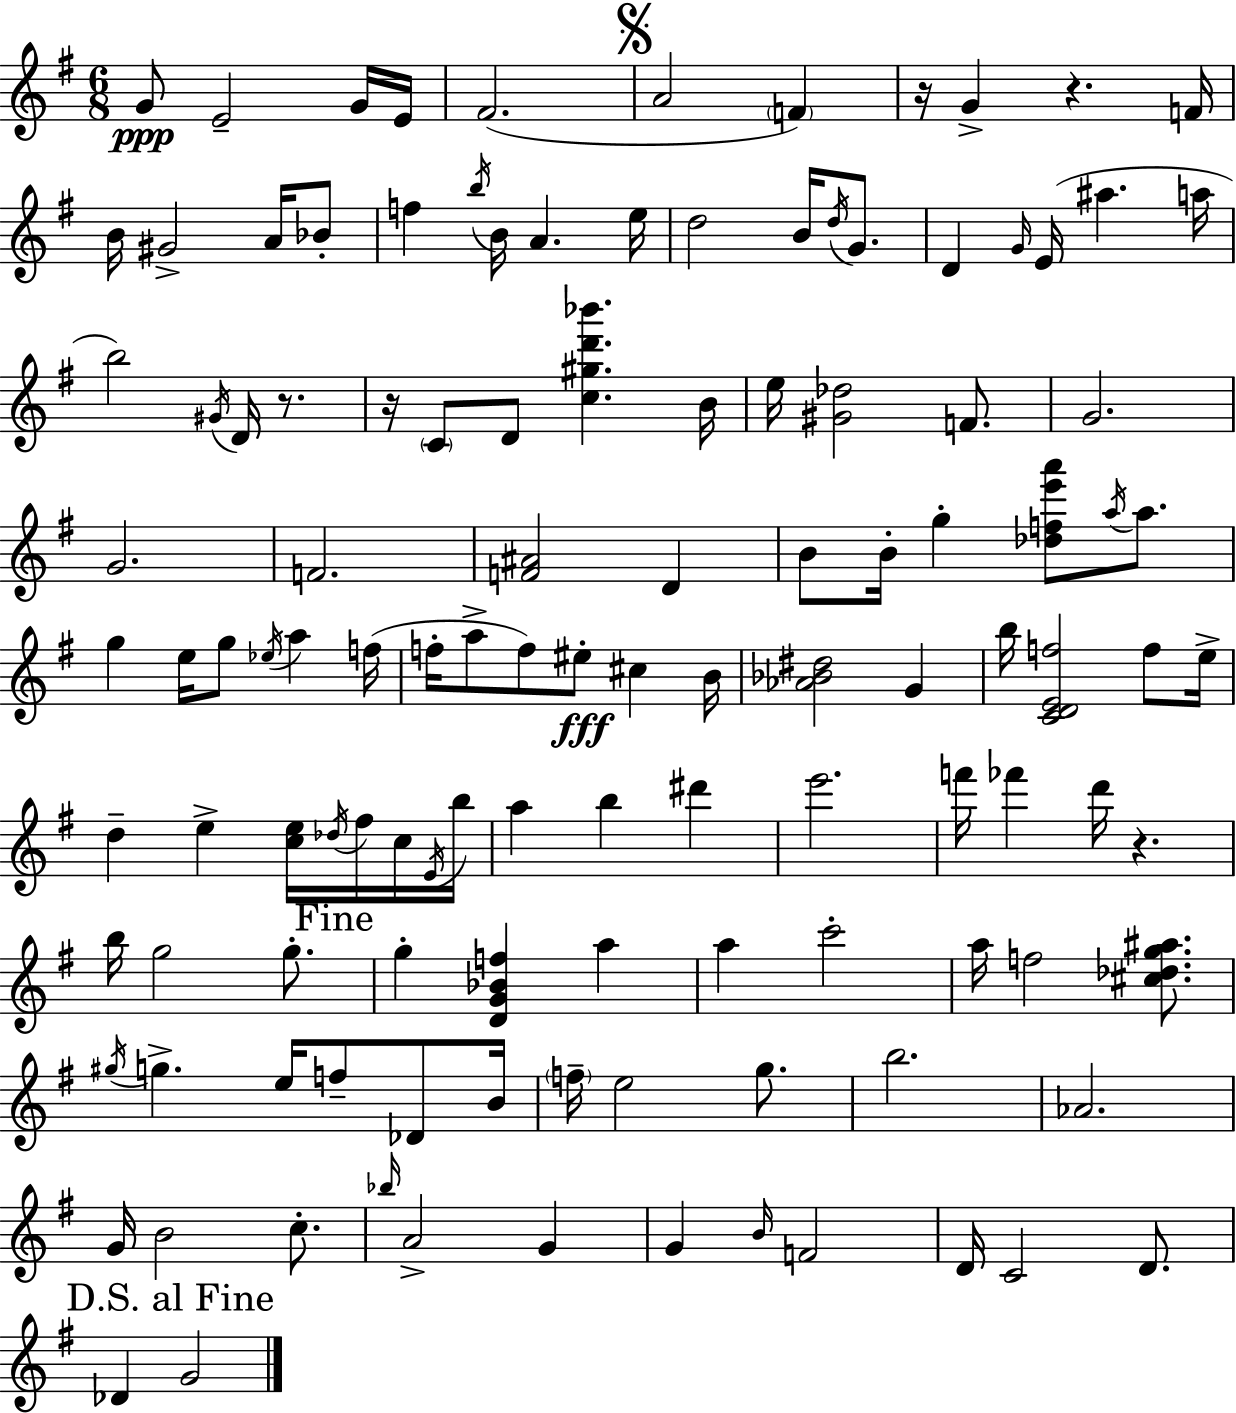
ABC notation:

X:1
T:
M:6/8
L:1/8
K:Em
!ppp!G !tenuto!E4 G/2 E/2 | (F6 !segno!| A4 =F2) | z/2 !accent!G2 z3 =F/2 |
B/2 !accent!^G4 A/2 ._B | =f2 {/b/2} B/2 A3 e/2 | d4 B/2 {/d/2} G3/2 | D2 {G/2} (E/2 ^a3 =a/2 |
b4) {/^G/2} D/2 z3/2 | z/2 C D [c^gd'_b']3 =B/2 | e/2 [^G_d]4 =F3/2 | G6 |
G6 | =F6 | [=F^A]4 D2 | B .B/2 .g2 [_d=fe'a'] {/a/2} a3/2 |
g2 e/2 g {/_e/2} a2 (=f/2 | .=f/2 !accent!a =f) !fff!.^e ^c2 B/2 | [_A_B^d]4 G2 | b/2 [CDE=f]4 =f !accent!e/2 |
!tenuto!d2 !accent!e2 [ce]/2 {/_d/2} f/2 c/2 {/E/2} b/2 | a2 b2 ^d'2 | e'6 | =f'/2 _f'2 d'/2 z3 |
b/2 g4 .g3/2 "^Fine"| .g2 [DG_B=f]2 a2 | a2 .c'4 | a/2 =f4 [^c_dg^a]3/2 |
{/^g/2} !accent!=g3 e/2 !tenuto!=f _D B/2 | !tenuto!=f/2 e4 g3/2 | b6 | _A6 |
G/2 B4 .c3/2 | {_b/2} !accent!A4 G2 | G2 {B/2} =F4 | D/2 C4 D3/2 |
_D2 G4 "^D.S. al Fine"|]